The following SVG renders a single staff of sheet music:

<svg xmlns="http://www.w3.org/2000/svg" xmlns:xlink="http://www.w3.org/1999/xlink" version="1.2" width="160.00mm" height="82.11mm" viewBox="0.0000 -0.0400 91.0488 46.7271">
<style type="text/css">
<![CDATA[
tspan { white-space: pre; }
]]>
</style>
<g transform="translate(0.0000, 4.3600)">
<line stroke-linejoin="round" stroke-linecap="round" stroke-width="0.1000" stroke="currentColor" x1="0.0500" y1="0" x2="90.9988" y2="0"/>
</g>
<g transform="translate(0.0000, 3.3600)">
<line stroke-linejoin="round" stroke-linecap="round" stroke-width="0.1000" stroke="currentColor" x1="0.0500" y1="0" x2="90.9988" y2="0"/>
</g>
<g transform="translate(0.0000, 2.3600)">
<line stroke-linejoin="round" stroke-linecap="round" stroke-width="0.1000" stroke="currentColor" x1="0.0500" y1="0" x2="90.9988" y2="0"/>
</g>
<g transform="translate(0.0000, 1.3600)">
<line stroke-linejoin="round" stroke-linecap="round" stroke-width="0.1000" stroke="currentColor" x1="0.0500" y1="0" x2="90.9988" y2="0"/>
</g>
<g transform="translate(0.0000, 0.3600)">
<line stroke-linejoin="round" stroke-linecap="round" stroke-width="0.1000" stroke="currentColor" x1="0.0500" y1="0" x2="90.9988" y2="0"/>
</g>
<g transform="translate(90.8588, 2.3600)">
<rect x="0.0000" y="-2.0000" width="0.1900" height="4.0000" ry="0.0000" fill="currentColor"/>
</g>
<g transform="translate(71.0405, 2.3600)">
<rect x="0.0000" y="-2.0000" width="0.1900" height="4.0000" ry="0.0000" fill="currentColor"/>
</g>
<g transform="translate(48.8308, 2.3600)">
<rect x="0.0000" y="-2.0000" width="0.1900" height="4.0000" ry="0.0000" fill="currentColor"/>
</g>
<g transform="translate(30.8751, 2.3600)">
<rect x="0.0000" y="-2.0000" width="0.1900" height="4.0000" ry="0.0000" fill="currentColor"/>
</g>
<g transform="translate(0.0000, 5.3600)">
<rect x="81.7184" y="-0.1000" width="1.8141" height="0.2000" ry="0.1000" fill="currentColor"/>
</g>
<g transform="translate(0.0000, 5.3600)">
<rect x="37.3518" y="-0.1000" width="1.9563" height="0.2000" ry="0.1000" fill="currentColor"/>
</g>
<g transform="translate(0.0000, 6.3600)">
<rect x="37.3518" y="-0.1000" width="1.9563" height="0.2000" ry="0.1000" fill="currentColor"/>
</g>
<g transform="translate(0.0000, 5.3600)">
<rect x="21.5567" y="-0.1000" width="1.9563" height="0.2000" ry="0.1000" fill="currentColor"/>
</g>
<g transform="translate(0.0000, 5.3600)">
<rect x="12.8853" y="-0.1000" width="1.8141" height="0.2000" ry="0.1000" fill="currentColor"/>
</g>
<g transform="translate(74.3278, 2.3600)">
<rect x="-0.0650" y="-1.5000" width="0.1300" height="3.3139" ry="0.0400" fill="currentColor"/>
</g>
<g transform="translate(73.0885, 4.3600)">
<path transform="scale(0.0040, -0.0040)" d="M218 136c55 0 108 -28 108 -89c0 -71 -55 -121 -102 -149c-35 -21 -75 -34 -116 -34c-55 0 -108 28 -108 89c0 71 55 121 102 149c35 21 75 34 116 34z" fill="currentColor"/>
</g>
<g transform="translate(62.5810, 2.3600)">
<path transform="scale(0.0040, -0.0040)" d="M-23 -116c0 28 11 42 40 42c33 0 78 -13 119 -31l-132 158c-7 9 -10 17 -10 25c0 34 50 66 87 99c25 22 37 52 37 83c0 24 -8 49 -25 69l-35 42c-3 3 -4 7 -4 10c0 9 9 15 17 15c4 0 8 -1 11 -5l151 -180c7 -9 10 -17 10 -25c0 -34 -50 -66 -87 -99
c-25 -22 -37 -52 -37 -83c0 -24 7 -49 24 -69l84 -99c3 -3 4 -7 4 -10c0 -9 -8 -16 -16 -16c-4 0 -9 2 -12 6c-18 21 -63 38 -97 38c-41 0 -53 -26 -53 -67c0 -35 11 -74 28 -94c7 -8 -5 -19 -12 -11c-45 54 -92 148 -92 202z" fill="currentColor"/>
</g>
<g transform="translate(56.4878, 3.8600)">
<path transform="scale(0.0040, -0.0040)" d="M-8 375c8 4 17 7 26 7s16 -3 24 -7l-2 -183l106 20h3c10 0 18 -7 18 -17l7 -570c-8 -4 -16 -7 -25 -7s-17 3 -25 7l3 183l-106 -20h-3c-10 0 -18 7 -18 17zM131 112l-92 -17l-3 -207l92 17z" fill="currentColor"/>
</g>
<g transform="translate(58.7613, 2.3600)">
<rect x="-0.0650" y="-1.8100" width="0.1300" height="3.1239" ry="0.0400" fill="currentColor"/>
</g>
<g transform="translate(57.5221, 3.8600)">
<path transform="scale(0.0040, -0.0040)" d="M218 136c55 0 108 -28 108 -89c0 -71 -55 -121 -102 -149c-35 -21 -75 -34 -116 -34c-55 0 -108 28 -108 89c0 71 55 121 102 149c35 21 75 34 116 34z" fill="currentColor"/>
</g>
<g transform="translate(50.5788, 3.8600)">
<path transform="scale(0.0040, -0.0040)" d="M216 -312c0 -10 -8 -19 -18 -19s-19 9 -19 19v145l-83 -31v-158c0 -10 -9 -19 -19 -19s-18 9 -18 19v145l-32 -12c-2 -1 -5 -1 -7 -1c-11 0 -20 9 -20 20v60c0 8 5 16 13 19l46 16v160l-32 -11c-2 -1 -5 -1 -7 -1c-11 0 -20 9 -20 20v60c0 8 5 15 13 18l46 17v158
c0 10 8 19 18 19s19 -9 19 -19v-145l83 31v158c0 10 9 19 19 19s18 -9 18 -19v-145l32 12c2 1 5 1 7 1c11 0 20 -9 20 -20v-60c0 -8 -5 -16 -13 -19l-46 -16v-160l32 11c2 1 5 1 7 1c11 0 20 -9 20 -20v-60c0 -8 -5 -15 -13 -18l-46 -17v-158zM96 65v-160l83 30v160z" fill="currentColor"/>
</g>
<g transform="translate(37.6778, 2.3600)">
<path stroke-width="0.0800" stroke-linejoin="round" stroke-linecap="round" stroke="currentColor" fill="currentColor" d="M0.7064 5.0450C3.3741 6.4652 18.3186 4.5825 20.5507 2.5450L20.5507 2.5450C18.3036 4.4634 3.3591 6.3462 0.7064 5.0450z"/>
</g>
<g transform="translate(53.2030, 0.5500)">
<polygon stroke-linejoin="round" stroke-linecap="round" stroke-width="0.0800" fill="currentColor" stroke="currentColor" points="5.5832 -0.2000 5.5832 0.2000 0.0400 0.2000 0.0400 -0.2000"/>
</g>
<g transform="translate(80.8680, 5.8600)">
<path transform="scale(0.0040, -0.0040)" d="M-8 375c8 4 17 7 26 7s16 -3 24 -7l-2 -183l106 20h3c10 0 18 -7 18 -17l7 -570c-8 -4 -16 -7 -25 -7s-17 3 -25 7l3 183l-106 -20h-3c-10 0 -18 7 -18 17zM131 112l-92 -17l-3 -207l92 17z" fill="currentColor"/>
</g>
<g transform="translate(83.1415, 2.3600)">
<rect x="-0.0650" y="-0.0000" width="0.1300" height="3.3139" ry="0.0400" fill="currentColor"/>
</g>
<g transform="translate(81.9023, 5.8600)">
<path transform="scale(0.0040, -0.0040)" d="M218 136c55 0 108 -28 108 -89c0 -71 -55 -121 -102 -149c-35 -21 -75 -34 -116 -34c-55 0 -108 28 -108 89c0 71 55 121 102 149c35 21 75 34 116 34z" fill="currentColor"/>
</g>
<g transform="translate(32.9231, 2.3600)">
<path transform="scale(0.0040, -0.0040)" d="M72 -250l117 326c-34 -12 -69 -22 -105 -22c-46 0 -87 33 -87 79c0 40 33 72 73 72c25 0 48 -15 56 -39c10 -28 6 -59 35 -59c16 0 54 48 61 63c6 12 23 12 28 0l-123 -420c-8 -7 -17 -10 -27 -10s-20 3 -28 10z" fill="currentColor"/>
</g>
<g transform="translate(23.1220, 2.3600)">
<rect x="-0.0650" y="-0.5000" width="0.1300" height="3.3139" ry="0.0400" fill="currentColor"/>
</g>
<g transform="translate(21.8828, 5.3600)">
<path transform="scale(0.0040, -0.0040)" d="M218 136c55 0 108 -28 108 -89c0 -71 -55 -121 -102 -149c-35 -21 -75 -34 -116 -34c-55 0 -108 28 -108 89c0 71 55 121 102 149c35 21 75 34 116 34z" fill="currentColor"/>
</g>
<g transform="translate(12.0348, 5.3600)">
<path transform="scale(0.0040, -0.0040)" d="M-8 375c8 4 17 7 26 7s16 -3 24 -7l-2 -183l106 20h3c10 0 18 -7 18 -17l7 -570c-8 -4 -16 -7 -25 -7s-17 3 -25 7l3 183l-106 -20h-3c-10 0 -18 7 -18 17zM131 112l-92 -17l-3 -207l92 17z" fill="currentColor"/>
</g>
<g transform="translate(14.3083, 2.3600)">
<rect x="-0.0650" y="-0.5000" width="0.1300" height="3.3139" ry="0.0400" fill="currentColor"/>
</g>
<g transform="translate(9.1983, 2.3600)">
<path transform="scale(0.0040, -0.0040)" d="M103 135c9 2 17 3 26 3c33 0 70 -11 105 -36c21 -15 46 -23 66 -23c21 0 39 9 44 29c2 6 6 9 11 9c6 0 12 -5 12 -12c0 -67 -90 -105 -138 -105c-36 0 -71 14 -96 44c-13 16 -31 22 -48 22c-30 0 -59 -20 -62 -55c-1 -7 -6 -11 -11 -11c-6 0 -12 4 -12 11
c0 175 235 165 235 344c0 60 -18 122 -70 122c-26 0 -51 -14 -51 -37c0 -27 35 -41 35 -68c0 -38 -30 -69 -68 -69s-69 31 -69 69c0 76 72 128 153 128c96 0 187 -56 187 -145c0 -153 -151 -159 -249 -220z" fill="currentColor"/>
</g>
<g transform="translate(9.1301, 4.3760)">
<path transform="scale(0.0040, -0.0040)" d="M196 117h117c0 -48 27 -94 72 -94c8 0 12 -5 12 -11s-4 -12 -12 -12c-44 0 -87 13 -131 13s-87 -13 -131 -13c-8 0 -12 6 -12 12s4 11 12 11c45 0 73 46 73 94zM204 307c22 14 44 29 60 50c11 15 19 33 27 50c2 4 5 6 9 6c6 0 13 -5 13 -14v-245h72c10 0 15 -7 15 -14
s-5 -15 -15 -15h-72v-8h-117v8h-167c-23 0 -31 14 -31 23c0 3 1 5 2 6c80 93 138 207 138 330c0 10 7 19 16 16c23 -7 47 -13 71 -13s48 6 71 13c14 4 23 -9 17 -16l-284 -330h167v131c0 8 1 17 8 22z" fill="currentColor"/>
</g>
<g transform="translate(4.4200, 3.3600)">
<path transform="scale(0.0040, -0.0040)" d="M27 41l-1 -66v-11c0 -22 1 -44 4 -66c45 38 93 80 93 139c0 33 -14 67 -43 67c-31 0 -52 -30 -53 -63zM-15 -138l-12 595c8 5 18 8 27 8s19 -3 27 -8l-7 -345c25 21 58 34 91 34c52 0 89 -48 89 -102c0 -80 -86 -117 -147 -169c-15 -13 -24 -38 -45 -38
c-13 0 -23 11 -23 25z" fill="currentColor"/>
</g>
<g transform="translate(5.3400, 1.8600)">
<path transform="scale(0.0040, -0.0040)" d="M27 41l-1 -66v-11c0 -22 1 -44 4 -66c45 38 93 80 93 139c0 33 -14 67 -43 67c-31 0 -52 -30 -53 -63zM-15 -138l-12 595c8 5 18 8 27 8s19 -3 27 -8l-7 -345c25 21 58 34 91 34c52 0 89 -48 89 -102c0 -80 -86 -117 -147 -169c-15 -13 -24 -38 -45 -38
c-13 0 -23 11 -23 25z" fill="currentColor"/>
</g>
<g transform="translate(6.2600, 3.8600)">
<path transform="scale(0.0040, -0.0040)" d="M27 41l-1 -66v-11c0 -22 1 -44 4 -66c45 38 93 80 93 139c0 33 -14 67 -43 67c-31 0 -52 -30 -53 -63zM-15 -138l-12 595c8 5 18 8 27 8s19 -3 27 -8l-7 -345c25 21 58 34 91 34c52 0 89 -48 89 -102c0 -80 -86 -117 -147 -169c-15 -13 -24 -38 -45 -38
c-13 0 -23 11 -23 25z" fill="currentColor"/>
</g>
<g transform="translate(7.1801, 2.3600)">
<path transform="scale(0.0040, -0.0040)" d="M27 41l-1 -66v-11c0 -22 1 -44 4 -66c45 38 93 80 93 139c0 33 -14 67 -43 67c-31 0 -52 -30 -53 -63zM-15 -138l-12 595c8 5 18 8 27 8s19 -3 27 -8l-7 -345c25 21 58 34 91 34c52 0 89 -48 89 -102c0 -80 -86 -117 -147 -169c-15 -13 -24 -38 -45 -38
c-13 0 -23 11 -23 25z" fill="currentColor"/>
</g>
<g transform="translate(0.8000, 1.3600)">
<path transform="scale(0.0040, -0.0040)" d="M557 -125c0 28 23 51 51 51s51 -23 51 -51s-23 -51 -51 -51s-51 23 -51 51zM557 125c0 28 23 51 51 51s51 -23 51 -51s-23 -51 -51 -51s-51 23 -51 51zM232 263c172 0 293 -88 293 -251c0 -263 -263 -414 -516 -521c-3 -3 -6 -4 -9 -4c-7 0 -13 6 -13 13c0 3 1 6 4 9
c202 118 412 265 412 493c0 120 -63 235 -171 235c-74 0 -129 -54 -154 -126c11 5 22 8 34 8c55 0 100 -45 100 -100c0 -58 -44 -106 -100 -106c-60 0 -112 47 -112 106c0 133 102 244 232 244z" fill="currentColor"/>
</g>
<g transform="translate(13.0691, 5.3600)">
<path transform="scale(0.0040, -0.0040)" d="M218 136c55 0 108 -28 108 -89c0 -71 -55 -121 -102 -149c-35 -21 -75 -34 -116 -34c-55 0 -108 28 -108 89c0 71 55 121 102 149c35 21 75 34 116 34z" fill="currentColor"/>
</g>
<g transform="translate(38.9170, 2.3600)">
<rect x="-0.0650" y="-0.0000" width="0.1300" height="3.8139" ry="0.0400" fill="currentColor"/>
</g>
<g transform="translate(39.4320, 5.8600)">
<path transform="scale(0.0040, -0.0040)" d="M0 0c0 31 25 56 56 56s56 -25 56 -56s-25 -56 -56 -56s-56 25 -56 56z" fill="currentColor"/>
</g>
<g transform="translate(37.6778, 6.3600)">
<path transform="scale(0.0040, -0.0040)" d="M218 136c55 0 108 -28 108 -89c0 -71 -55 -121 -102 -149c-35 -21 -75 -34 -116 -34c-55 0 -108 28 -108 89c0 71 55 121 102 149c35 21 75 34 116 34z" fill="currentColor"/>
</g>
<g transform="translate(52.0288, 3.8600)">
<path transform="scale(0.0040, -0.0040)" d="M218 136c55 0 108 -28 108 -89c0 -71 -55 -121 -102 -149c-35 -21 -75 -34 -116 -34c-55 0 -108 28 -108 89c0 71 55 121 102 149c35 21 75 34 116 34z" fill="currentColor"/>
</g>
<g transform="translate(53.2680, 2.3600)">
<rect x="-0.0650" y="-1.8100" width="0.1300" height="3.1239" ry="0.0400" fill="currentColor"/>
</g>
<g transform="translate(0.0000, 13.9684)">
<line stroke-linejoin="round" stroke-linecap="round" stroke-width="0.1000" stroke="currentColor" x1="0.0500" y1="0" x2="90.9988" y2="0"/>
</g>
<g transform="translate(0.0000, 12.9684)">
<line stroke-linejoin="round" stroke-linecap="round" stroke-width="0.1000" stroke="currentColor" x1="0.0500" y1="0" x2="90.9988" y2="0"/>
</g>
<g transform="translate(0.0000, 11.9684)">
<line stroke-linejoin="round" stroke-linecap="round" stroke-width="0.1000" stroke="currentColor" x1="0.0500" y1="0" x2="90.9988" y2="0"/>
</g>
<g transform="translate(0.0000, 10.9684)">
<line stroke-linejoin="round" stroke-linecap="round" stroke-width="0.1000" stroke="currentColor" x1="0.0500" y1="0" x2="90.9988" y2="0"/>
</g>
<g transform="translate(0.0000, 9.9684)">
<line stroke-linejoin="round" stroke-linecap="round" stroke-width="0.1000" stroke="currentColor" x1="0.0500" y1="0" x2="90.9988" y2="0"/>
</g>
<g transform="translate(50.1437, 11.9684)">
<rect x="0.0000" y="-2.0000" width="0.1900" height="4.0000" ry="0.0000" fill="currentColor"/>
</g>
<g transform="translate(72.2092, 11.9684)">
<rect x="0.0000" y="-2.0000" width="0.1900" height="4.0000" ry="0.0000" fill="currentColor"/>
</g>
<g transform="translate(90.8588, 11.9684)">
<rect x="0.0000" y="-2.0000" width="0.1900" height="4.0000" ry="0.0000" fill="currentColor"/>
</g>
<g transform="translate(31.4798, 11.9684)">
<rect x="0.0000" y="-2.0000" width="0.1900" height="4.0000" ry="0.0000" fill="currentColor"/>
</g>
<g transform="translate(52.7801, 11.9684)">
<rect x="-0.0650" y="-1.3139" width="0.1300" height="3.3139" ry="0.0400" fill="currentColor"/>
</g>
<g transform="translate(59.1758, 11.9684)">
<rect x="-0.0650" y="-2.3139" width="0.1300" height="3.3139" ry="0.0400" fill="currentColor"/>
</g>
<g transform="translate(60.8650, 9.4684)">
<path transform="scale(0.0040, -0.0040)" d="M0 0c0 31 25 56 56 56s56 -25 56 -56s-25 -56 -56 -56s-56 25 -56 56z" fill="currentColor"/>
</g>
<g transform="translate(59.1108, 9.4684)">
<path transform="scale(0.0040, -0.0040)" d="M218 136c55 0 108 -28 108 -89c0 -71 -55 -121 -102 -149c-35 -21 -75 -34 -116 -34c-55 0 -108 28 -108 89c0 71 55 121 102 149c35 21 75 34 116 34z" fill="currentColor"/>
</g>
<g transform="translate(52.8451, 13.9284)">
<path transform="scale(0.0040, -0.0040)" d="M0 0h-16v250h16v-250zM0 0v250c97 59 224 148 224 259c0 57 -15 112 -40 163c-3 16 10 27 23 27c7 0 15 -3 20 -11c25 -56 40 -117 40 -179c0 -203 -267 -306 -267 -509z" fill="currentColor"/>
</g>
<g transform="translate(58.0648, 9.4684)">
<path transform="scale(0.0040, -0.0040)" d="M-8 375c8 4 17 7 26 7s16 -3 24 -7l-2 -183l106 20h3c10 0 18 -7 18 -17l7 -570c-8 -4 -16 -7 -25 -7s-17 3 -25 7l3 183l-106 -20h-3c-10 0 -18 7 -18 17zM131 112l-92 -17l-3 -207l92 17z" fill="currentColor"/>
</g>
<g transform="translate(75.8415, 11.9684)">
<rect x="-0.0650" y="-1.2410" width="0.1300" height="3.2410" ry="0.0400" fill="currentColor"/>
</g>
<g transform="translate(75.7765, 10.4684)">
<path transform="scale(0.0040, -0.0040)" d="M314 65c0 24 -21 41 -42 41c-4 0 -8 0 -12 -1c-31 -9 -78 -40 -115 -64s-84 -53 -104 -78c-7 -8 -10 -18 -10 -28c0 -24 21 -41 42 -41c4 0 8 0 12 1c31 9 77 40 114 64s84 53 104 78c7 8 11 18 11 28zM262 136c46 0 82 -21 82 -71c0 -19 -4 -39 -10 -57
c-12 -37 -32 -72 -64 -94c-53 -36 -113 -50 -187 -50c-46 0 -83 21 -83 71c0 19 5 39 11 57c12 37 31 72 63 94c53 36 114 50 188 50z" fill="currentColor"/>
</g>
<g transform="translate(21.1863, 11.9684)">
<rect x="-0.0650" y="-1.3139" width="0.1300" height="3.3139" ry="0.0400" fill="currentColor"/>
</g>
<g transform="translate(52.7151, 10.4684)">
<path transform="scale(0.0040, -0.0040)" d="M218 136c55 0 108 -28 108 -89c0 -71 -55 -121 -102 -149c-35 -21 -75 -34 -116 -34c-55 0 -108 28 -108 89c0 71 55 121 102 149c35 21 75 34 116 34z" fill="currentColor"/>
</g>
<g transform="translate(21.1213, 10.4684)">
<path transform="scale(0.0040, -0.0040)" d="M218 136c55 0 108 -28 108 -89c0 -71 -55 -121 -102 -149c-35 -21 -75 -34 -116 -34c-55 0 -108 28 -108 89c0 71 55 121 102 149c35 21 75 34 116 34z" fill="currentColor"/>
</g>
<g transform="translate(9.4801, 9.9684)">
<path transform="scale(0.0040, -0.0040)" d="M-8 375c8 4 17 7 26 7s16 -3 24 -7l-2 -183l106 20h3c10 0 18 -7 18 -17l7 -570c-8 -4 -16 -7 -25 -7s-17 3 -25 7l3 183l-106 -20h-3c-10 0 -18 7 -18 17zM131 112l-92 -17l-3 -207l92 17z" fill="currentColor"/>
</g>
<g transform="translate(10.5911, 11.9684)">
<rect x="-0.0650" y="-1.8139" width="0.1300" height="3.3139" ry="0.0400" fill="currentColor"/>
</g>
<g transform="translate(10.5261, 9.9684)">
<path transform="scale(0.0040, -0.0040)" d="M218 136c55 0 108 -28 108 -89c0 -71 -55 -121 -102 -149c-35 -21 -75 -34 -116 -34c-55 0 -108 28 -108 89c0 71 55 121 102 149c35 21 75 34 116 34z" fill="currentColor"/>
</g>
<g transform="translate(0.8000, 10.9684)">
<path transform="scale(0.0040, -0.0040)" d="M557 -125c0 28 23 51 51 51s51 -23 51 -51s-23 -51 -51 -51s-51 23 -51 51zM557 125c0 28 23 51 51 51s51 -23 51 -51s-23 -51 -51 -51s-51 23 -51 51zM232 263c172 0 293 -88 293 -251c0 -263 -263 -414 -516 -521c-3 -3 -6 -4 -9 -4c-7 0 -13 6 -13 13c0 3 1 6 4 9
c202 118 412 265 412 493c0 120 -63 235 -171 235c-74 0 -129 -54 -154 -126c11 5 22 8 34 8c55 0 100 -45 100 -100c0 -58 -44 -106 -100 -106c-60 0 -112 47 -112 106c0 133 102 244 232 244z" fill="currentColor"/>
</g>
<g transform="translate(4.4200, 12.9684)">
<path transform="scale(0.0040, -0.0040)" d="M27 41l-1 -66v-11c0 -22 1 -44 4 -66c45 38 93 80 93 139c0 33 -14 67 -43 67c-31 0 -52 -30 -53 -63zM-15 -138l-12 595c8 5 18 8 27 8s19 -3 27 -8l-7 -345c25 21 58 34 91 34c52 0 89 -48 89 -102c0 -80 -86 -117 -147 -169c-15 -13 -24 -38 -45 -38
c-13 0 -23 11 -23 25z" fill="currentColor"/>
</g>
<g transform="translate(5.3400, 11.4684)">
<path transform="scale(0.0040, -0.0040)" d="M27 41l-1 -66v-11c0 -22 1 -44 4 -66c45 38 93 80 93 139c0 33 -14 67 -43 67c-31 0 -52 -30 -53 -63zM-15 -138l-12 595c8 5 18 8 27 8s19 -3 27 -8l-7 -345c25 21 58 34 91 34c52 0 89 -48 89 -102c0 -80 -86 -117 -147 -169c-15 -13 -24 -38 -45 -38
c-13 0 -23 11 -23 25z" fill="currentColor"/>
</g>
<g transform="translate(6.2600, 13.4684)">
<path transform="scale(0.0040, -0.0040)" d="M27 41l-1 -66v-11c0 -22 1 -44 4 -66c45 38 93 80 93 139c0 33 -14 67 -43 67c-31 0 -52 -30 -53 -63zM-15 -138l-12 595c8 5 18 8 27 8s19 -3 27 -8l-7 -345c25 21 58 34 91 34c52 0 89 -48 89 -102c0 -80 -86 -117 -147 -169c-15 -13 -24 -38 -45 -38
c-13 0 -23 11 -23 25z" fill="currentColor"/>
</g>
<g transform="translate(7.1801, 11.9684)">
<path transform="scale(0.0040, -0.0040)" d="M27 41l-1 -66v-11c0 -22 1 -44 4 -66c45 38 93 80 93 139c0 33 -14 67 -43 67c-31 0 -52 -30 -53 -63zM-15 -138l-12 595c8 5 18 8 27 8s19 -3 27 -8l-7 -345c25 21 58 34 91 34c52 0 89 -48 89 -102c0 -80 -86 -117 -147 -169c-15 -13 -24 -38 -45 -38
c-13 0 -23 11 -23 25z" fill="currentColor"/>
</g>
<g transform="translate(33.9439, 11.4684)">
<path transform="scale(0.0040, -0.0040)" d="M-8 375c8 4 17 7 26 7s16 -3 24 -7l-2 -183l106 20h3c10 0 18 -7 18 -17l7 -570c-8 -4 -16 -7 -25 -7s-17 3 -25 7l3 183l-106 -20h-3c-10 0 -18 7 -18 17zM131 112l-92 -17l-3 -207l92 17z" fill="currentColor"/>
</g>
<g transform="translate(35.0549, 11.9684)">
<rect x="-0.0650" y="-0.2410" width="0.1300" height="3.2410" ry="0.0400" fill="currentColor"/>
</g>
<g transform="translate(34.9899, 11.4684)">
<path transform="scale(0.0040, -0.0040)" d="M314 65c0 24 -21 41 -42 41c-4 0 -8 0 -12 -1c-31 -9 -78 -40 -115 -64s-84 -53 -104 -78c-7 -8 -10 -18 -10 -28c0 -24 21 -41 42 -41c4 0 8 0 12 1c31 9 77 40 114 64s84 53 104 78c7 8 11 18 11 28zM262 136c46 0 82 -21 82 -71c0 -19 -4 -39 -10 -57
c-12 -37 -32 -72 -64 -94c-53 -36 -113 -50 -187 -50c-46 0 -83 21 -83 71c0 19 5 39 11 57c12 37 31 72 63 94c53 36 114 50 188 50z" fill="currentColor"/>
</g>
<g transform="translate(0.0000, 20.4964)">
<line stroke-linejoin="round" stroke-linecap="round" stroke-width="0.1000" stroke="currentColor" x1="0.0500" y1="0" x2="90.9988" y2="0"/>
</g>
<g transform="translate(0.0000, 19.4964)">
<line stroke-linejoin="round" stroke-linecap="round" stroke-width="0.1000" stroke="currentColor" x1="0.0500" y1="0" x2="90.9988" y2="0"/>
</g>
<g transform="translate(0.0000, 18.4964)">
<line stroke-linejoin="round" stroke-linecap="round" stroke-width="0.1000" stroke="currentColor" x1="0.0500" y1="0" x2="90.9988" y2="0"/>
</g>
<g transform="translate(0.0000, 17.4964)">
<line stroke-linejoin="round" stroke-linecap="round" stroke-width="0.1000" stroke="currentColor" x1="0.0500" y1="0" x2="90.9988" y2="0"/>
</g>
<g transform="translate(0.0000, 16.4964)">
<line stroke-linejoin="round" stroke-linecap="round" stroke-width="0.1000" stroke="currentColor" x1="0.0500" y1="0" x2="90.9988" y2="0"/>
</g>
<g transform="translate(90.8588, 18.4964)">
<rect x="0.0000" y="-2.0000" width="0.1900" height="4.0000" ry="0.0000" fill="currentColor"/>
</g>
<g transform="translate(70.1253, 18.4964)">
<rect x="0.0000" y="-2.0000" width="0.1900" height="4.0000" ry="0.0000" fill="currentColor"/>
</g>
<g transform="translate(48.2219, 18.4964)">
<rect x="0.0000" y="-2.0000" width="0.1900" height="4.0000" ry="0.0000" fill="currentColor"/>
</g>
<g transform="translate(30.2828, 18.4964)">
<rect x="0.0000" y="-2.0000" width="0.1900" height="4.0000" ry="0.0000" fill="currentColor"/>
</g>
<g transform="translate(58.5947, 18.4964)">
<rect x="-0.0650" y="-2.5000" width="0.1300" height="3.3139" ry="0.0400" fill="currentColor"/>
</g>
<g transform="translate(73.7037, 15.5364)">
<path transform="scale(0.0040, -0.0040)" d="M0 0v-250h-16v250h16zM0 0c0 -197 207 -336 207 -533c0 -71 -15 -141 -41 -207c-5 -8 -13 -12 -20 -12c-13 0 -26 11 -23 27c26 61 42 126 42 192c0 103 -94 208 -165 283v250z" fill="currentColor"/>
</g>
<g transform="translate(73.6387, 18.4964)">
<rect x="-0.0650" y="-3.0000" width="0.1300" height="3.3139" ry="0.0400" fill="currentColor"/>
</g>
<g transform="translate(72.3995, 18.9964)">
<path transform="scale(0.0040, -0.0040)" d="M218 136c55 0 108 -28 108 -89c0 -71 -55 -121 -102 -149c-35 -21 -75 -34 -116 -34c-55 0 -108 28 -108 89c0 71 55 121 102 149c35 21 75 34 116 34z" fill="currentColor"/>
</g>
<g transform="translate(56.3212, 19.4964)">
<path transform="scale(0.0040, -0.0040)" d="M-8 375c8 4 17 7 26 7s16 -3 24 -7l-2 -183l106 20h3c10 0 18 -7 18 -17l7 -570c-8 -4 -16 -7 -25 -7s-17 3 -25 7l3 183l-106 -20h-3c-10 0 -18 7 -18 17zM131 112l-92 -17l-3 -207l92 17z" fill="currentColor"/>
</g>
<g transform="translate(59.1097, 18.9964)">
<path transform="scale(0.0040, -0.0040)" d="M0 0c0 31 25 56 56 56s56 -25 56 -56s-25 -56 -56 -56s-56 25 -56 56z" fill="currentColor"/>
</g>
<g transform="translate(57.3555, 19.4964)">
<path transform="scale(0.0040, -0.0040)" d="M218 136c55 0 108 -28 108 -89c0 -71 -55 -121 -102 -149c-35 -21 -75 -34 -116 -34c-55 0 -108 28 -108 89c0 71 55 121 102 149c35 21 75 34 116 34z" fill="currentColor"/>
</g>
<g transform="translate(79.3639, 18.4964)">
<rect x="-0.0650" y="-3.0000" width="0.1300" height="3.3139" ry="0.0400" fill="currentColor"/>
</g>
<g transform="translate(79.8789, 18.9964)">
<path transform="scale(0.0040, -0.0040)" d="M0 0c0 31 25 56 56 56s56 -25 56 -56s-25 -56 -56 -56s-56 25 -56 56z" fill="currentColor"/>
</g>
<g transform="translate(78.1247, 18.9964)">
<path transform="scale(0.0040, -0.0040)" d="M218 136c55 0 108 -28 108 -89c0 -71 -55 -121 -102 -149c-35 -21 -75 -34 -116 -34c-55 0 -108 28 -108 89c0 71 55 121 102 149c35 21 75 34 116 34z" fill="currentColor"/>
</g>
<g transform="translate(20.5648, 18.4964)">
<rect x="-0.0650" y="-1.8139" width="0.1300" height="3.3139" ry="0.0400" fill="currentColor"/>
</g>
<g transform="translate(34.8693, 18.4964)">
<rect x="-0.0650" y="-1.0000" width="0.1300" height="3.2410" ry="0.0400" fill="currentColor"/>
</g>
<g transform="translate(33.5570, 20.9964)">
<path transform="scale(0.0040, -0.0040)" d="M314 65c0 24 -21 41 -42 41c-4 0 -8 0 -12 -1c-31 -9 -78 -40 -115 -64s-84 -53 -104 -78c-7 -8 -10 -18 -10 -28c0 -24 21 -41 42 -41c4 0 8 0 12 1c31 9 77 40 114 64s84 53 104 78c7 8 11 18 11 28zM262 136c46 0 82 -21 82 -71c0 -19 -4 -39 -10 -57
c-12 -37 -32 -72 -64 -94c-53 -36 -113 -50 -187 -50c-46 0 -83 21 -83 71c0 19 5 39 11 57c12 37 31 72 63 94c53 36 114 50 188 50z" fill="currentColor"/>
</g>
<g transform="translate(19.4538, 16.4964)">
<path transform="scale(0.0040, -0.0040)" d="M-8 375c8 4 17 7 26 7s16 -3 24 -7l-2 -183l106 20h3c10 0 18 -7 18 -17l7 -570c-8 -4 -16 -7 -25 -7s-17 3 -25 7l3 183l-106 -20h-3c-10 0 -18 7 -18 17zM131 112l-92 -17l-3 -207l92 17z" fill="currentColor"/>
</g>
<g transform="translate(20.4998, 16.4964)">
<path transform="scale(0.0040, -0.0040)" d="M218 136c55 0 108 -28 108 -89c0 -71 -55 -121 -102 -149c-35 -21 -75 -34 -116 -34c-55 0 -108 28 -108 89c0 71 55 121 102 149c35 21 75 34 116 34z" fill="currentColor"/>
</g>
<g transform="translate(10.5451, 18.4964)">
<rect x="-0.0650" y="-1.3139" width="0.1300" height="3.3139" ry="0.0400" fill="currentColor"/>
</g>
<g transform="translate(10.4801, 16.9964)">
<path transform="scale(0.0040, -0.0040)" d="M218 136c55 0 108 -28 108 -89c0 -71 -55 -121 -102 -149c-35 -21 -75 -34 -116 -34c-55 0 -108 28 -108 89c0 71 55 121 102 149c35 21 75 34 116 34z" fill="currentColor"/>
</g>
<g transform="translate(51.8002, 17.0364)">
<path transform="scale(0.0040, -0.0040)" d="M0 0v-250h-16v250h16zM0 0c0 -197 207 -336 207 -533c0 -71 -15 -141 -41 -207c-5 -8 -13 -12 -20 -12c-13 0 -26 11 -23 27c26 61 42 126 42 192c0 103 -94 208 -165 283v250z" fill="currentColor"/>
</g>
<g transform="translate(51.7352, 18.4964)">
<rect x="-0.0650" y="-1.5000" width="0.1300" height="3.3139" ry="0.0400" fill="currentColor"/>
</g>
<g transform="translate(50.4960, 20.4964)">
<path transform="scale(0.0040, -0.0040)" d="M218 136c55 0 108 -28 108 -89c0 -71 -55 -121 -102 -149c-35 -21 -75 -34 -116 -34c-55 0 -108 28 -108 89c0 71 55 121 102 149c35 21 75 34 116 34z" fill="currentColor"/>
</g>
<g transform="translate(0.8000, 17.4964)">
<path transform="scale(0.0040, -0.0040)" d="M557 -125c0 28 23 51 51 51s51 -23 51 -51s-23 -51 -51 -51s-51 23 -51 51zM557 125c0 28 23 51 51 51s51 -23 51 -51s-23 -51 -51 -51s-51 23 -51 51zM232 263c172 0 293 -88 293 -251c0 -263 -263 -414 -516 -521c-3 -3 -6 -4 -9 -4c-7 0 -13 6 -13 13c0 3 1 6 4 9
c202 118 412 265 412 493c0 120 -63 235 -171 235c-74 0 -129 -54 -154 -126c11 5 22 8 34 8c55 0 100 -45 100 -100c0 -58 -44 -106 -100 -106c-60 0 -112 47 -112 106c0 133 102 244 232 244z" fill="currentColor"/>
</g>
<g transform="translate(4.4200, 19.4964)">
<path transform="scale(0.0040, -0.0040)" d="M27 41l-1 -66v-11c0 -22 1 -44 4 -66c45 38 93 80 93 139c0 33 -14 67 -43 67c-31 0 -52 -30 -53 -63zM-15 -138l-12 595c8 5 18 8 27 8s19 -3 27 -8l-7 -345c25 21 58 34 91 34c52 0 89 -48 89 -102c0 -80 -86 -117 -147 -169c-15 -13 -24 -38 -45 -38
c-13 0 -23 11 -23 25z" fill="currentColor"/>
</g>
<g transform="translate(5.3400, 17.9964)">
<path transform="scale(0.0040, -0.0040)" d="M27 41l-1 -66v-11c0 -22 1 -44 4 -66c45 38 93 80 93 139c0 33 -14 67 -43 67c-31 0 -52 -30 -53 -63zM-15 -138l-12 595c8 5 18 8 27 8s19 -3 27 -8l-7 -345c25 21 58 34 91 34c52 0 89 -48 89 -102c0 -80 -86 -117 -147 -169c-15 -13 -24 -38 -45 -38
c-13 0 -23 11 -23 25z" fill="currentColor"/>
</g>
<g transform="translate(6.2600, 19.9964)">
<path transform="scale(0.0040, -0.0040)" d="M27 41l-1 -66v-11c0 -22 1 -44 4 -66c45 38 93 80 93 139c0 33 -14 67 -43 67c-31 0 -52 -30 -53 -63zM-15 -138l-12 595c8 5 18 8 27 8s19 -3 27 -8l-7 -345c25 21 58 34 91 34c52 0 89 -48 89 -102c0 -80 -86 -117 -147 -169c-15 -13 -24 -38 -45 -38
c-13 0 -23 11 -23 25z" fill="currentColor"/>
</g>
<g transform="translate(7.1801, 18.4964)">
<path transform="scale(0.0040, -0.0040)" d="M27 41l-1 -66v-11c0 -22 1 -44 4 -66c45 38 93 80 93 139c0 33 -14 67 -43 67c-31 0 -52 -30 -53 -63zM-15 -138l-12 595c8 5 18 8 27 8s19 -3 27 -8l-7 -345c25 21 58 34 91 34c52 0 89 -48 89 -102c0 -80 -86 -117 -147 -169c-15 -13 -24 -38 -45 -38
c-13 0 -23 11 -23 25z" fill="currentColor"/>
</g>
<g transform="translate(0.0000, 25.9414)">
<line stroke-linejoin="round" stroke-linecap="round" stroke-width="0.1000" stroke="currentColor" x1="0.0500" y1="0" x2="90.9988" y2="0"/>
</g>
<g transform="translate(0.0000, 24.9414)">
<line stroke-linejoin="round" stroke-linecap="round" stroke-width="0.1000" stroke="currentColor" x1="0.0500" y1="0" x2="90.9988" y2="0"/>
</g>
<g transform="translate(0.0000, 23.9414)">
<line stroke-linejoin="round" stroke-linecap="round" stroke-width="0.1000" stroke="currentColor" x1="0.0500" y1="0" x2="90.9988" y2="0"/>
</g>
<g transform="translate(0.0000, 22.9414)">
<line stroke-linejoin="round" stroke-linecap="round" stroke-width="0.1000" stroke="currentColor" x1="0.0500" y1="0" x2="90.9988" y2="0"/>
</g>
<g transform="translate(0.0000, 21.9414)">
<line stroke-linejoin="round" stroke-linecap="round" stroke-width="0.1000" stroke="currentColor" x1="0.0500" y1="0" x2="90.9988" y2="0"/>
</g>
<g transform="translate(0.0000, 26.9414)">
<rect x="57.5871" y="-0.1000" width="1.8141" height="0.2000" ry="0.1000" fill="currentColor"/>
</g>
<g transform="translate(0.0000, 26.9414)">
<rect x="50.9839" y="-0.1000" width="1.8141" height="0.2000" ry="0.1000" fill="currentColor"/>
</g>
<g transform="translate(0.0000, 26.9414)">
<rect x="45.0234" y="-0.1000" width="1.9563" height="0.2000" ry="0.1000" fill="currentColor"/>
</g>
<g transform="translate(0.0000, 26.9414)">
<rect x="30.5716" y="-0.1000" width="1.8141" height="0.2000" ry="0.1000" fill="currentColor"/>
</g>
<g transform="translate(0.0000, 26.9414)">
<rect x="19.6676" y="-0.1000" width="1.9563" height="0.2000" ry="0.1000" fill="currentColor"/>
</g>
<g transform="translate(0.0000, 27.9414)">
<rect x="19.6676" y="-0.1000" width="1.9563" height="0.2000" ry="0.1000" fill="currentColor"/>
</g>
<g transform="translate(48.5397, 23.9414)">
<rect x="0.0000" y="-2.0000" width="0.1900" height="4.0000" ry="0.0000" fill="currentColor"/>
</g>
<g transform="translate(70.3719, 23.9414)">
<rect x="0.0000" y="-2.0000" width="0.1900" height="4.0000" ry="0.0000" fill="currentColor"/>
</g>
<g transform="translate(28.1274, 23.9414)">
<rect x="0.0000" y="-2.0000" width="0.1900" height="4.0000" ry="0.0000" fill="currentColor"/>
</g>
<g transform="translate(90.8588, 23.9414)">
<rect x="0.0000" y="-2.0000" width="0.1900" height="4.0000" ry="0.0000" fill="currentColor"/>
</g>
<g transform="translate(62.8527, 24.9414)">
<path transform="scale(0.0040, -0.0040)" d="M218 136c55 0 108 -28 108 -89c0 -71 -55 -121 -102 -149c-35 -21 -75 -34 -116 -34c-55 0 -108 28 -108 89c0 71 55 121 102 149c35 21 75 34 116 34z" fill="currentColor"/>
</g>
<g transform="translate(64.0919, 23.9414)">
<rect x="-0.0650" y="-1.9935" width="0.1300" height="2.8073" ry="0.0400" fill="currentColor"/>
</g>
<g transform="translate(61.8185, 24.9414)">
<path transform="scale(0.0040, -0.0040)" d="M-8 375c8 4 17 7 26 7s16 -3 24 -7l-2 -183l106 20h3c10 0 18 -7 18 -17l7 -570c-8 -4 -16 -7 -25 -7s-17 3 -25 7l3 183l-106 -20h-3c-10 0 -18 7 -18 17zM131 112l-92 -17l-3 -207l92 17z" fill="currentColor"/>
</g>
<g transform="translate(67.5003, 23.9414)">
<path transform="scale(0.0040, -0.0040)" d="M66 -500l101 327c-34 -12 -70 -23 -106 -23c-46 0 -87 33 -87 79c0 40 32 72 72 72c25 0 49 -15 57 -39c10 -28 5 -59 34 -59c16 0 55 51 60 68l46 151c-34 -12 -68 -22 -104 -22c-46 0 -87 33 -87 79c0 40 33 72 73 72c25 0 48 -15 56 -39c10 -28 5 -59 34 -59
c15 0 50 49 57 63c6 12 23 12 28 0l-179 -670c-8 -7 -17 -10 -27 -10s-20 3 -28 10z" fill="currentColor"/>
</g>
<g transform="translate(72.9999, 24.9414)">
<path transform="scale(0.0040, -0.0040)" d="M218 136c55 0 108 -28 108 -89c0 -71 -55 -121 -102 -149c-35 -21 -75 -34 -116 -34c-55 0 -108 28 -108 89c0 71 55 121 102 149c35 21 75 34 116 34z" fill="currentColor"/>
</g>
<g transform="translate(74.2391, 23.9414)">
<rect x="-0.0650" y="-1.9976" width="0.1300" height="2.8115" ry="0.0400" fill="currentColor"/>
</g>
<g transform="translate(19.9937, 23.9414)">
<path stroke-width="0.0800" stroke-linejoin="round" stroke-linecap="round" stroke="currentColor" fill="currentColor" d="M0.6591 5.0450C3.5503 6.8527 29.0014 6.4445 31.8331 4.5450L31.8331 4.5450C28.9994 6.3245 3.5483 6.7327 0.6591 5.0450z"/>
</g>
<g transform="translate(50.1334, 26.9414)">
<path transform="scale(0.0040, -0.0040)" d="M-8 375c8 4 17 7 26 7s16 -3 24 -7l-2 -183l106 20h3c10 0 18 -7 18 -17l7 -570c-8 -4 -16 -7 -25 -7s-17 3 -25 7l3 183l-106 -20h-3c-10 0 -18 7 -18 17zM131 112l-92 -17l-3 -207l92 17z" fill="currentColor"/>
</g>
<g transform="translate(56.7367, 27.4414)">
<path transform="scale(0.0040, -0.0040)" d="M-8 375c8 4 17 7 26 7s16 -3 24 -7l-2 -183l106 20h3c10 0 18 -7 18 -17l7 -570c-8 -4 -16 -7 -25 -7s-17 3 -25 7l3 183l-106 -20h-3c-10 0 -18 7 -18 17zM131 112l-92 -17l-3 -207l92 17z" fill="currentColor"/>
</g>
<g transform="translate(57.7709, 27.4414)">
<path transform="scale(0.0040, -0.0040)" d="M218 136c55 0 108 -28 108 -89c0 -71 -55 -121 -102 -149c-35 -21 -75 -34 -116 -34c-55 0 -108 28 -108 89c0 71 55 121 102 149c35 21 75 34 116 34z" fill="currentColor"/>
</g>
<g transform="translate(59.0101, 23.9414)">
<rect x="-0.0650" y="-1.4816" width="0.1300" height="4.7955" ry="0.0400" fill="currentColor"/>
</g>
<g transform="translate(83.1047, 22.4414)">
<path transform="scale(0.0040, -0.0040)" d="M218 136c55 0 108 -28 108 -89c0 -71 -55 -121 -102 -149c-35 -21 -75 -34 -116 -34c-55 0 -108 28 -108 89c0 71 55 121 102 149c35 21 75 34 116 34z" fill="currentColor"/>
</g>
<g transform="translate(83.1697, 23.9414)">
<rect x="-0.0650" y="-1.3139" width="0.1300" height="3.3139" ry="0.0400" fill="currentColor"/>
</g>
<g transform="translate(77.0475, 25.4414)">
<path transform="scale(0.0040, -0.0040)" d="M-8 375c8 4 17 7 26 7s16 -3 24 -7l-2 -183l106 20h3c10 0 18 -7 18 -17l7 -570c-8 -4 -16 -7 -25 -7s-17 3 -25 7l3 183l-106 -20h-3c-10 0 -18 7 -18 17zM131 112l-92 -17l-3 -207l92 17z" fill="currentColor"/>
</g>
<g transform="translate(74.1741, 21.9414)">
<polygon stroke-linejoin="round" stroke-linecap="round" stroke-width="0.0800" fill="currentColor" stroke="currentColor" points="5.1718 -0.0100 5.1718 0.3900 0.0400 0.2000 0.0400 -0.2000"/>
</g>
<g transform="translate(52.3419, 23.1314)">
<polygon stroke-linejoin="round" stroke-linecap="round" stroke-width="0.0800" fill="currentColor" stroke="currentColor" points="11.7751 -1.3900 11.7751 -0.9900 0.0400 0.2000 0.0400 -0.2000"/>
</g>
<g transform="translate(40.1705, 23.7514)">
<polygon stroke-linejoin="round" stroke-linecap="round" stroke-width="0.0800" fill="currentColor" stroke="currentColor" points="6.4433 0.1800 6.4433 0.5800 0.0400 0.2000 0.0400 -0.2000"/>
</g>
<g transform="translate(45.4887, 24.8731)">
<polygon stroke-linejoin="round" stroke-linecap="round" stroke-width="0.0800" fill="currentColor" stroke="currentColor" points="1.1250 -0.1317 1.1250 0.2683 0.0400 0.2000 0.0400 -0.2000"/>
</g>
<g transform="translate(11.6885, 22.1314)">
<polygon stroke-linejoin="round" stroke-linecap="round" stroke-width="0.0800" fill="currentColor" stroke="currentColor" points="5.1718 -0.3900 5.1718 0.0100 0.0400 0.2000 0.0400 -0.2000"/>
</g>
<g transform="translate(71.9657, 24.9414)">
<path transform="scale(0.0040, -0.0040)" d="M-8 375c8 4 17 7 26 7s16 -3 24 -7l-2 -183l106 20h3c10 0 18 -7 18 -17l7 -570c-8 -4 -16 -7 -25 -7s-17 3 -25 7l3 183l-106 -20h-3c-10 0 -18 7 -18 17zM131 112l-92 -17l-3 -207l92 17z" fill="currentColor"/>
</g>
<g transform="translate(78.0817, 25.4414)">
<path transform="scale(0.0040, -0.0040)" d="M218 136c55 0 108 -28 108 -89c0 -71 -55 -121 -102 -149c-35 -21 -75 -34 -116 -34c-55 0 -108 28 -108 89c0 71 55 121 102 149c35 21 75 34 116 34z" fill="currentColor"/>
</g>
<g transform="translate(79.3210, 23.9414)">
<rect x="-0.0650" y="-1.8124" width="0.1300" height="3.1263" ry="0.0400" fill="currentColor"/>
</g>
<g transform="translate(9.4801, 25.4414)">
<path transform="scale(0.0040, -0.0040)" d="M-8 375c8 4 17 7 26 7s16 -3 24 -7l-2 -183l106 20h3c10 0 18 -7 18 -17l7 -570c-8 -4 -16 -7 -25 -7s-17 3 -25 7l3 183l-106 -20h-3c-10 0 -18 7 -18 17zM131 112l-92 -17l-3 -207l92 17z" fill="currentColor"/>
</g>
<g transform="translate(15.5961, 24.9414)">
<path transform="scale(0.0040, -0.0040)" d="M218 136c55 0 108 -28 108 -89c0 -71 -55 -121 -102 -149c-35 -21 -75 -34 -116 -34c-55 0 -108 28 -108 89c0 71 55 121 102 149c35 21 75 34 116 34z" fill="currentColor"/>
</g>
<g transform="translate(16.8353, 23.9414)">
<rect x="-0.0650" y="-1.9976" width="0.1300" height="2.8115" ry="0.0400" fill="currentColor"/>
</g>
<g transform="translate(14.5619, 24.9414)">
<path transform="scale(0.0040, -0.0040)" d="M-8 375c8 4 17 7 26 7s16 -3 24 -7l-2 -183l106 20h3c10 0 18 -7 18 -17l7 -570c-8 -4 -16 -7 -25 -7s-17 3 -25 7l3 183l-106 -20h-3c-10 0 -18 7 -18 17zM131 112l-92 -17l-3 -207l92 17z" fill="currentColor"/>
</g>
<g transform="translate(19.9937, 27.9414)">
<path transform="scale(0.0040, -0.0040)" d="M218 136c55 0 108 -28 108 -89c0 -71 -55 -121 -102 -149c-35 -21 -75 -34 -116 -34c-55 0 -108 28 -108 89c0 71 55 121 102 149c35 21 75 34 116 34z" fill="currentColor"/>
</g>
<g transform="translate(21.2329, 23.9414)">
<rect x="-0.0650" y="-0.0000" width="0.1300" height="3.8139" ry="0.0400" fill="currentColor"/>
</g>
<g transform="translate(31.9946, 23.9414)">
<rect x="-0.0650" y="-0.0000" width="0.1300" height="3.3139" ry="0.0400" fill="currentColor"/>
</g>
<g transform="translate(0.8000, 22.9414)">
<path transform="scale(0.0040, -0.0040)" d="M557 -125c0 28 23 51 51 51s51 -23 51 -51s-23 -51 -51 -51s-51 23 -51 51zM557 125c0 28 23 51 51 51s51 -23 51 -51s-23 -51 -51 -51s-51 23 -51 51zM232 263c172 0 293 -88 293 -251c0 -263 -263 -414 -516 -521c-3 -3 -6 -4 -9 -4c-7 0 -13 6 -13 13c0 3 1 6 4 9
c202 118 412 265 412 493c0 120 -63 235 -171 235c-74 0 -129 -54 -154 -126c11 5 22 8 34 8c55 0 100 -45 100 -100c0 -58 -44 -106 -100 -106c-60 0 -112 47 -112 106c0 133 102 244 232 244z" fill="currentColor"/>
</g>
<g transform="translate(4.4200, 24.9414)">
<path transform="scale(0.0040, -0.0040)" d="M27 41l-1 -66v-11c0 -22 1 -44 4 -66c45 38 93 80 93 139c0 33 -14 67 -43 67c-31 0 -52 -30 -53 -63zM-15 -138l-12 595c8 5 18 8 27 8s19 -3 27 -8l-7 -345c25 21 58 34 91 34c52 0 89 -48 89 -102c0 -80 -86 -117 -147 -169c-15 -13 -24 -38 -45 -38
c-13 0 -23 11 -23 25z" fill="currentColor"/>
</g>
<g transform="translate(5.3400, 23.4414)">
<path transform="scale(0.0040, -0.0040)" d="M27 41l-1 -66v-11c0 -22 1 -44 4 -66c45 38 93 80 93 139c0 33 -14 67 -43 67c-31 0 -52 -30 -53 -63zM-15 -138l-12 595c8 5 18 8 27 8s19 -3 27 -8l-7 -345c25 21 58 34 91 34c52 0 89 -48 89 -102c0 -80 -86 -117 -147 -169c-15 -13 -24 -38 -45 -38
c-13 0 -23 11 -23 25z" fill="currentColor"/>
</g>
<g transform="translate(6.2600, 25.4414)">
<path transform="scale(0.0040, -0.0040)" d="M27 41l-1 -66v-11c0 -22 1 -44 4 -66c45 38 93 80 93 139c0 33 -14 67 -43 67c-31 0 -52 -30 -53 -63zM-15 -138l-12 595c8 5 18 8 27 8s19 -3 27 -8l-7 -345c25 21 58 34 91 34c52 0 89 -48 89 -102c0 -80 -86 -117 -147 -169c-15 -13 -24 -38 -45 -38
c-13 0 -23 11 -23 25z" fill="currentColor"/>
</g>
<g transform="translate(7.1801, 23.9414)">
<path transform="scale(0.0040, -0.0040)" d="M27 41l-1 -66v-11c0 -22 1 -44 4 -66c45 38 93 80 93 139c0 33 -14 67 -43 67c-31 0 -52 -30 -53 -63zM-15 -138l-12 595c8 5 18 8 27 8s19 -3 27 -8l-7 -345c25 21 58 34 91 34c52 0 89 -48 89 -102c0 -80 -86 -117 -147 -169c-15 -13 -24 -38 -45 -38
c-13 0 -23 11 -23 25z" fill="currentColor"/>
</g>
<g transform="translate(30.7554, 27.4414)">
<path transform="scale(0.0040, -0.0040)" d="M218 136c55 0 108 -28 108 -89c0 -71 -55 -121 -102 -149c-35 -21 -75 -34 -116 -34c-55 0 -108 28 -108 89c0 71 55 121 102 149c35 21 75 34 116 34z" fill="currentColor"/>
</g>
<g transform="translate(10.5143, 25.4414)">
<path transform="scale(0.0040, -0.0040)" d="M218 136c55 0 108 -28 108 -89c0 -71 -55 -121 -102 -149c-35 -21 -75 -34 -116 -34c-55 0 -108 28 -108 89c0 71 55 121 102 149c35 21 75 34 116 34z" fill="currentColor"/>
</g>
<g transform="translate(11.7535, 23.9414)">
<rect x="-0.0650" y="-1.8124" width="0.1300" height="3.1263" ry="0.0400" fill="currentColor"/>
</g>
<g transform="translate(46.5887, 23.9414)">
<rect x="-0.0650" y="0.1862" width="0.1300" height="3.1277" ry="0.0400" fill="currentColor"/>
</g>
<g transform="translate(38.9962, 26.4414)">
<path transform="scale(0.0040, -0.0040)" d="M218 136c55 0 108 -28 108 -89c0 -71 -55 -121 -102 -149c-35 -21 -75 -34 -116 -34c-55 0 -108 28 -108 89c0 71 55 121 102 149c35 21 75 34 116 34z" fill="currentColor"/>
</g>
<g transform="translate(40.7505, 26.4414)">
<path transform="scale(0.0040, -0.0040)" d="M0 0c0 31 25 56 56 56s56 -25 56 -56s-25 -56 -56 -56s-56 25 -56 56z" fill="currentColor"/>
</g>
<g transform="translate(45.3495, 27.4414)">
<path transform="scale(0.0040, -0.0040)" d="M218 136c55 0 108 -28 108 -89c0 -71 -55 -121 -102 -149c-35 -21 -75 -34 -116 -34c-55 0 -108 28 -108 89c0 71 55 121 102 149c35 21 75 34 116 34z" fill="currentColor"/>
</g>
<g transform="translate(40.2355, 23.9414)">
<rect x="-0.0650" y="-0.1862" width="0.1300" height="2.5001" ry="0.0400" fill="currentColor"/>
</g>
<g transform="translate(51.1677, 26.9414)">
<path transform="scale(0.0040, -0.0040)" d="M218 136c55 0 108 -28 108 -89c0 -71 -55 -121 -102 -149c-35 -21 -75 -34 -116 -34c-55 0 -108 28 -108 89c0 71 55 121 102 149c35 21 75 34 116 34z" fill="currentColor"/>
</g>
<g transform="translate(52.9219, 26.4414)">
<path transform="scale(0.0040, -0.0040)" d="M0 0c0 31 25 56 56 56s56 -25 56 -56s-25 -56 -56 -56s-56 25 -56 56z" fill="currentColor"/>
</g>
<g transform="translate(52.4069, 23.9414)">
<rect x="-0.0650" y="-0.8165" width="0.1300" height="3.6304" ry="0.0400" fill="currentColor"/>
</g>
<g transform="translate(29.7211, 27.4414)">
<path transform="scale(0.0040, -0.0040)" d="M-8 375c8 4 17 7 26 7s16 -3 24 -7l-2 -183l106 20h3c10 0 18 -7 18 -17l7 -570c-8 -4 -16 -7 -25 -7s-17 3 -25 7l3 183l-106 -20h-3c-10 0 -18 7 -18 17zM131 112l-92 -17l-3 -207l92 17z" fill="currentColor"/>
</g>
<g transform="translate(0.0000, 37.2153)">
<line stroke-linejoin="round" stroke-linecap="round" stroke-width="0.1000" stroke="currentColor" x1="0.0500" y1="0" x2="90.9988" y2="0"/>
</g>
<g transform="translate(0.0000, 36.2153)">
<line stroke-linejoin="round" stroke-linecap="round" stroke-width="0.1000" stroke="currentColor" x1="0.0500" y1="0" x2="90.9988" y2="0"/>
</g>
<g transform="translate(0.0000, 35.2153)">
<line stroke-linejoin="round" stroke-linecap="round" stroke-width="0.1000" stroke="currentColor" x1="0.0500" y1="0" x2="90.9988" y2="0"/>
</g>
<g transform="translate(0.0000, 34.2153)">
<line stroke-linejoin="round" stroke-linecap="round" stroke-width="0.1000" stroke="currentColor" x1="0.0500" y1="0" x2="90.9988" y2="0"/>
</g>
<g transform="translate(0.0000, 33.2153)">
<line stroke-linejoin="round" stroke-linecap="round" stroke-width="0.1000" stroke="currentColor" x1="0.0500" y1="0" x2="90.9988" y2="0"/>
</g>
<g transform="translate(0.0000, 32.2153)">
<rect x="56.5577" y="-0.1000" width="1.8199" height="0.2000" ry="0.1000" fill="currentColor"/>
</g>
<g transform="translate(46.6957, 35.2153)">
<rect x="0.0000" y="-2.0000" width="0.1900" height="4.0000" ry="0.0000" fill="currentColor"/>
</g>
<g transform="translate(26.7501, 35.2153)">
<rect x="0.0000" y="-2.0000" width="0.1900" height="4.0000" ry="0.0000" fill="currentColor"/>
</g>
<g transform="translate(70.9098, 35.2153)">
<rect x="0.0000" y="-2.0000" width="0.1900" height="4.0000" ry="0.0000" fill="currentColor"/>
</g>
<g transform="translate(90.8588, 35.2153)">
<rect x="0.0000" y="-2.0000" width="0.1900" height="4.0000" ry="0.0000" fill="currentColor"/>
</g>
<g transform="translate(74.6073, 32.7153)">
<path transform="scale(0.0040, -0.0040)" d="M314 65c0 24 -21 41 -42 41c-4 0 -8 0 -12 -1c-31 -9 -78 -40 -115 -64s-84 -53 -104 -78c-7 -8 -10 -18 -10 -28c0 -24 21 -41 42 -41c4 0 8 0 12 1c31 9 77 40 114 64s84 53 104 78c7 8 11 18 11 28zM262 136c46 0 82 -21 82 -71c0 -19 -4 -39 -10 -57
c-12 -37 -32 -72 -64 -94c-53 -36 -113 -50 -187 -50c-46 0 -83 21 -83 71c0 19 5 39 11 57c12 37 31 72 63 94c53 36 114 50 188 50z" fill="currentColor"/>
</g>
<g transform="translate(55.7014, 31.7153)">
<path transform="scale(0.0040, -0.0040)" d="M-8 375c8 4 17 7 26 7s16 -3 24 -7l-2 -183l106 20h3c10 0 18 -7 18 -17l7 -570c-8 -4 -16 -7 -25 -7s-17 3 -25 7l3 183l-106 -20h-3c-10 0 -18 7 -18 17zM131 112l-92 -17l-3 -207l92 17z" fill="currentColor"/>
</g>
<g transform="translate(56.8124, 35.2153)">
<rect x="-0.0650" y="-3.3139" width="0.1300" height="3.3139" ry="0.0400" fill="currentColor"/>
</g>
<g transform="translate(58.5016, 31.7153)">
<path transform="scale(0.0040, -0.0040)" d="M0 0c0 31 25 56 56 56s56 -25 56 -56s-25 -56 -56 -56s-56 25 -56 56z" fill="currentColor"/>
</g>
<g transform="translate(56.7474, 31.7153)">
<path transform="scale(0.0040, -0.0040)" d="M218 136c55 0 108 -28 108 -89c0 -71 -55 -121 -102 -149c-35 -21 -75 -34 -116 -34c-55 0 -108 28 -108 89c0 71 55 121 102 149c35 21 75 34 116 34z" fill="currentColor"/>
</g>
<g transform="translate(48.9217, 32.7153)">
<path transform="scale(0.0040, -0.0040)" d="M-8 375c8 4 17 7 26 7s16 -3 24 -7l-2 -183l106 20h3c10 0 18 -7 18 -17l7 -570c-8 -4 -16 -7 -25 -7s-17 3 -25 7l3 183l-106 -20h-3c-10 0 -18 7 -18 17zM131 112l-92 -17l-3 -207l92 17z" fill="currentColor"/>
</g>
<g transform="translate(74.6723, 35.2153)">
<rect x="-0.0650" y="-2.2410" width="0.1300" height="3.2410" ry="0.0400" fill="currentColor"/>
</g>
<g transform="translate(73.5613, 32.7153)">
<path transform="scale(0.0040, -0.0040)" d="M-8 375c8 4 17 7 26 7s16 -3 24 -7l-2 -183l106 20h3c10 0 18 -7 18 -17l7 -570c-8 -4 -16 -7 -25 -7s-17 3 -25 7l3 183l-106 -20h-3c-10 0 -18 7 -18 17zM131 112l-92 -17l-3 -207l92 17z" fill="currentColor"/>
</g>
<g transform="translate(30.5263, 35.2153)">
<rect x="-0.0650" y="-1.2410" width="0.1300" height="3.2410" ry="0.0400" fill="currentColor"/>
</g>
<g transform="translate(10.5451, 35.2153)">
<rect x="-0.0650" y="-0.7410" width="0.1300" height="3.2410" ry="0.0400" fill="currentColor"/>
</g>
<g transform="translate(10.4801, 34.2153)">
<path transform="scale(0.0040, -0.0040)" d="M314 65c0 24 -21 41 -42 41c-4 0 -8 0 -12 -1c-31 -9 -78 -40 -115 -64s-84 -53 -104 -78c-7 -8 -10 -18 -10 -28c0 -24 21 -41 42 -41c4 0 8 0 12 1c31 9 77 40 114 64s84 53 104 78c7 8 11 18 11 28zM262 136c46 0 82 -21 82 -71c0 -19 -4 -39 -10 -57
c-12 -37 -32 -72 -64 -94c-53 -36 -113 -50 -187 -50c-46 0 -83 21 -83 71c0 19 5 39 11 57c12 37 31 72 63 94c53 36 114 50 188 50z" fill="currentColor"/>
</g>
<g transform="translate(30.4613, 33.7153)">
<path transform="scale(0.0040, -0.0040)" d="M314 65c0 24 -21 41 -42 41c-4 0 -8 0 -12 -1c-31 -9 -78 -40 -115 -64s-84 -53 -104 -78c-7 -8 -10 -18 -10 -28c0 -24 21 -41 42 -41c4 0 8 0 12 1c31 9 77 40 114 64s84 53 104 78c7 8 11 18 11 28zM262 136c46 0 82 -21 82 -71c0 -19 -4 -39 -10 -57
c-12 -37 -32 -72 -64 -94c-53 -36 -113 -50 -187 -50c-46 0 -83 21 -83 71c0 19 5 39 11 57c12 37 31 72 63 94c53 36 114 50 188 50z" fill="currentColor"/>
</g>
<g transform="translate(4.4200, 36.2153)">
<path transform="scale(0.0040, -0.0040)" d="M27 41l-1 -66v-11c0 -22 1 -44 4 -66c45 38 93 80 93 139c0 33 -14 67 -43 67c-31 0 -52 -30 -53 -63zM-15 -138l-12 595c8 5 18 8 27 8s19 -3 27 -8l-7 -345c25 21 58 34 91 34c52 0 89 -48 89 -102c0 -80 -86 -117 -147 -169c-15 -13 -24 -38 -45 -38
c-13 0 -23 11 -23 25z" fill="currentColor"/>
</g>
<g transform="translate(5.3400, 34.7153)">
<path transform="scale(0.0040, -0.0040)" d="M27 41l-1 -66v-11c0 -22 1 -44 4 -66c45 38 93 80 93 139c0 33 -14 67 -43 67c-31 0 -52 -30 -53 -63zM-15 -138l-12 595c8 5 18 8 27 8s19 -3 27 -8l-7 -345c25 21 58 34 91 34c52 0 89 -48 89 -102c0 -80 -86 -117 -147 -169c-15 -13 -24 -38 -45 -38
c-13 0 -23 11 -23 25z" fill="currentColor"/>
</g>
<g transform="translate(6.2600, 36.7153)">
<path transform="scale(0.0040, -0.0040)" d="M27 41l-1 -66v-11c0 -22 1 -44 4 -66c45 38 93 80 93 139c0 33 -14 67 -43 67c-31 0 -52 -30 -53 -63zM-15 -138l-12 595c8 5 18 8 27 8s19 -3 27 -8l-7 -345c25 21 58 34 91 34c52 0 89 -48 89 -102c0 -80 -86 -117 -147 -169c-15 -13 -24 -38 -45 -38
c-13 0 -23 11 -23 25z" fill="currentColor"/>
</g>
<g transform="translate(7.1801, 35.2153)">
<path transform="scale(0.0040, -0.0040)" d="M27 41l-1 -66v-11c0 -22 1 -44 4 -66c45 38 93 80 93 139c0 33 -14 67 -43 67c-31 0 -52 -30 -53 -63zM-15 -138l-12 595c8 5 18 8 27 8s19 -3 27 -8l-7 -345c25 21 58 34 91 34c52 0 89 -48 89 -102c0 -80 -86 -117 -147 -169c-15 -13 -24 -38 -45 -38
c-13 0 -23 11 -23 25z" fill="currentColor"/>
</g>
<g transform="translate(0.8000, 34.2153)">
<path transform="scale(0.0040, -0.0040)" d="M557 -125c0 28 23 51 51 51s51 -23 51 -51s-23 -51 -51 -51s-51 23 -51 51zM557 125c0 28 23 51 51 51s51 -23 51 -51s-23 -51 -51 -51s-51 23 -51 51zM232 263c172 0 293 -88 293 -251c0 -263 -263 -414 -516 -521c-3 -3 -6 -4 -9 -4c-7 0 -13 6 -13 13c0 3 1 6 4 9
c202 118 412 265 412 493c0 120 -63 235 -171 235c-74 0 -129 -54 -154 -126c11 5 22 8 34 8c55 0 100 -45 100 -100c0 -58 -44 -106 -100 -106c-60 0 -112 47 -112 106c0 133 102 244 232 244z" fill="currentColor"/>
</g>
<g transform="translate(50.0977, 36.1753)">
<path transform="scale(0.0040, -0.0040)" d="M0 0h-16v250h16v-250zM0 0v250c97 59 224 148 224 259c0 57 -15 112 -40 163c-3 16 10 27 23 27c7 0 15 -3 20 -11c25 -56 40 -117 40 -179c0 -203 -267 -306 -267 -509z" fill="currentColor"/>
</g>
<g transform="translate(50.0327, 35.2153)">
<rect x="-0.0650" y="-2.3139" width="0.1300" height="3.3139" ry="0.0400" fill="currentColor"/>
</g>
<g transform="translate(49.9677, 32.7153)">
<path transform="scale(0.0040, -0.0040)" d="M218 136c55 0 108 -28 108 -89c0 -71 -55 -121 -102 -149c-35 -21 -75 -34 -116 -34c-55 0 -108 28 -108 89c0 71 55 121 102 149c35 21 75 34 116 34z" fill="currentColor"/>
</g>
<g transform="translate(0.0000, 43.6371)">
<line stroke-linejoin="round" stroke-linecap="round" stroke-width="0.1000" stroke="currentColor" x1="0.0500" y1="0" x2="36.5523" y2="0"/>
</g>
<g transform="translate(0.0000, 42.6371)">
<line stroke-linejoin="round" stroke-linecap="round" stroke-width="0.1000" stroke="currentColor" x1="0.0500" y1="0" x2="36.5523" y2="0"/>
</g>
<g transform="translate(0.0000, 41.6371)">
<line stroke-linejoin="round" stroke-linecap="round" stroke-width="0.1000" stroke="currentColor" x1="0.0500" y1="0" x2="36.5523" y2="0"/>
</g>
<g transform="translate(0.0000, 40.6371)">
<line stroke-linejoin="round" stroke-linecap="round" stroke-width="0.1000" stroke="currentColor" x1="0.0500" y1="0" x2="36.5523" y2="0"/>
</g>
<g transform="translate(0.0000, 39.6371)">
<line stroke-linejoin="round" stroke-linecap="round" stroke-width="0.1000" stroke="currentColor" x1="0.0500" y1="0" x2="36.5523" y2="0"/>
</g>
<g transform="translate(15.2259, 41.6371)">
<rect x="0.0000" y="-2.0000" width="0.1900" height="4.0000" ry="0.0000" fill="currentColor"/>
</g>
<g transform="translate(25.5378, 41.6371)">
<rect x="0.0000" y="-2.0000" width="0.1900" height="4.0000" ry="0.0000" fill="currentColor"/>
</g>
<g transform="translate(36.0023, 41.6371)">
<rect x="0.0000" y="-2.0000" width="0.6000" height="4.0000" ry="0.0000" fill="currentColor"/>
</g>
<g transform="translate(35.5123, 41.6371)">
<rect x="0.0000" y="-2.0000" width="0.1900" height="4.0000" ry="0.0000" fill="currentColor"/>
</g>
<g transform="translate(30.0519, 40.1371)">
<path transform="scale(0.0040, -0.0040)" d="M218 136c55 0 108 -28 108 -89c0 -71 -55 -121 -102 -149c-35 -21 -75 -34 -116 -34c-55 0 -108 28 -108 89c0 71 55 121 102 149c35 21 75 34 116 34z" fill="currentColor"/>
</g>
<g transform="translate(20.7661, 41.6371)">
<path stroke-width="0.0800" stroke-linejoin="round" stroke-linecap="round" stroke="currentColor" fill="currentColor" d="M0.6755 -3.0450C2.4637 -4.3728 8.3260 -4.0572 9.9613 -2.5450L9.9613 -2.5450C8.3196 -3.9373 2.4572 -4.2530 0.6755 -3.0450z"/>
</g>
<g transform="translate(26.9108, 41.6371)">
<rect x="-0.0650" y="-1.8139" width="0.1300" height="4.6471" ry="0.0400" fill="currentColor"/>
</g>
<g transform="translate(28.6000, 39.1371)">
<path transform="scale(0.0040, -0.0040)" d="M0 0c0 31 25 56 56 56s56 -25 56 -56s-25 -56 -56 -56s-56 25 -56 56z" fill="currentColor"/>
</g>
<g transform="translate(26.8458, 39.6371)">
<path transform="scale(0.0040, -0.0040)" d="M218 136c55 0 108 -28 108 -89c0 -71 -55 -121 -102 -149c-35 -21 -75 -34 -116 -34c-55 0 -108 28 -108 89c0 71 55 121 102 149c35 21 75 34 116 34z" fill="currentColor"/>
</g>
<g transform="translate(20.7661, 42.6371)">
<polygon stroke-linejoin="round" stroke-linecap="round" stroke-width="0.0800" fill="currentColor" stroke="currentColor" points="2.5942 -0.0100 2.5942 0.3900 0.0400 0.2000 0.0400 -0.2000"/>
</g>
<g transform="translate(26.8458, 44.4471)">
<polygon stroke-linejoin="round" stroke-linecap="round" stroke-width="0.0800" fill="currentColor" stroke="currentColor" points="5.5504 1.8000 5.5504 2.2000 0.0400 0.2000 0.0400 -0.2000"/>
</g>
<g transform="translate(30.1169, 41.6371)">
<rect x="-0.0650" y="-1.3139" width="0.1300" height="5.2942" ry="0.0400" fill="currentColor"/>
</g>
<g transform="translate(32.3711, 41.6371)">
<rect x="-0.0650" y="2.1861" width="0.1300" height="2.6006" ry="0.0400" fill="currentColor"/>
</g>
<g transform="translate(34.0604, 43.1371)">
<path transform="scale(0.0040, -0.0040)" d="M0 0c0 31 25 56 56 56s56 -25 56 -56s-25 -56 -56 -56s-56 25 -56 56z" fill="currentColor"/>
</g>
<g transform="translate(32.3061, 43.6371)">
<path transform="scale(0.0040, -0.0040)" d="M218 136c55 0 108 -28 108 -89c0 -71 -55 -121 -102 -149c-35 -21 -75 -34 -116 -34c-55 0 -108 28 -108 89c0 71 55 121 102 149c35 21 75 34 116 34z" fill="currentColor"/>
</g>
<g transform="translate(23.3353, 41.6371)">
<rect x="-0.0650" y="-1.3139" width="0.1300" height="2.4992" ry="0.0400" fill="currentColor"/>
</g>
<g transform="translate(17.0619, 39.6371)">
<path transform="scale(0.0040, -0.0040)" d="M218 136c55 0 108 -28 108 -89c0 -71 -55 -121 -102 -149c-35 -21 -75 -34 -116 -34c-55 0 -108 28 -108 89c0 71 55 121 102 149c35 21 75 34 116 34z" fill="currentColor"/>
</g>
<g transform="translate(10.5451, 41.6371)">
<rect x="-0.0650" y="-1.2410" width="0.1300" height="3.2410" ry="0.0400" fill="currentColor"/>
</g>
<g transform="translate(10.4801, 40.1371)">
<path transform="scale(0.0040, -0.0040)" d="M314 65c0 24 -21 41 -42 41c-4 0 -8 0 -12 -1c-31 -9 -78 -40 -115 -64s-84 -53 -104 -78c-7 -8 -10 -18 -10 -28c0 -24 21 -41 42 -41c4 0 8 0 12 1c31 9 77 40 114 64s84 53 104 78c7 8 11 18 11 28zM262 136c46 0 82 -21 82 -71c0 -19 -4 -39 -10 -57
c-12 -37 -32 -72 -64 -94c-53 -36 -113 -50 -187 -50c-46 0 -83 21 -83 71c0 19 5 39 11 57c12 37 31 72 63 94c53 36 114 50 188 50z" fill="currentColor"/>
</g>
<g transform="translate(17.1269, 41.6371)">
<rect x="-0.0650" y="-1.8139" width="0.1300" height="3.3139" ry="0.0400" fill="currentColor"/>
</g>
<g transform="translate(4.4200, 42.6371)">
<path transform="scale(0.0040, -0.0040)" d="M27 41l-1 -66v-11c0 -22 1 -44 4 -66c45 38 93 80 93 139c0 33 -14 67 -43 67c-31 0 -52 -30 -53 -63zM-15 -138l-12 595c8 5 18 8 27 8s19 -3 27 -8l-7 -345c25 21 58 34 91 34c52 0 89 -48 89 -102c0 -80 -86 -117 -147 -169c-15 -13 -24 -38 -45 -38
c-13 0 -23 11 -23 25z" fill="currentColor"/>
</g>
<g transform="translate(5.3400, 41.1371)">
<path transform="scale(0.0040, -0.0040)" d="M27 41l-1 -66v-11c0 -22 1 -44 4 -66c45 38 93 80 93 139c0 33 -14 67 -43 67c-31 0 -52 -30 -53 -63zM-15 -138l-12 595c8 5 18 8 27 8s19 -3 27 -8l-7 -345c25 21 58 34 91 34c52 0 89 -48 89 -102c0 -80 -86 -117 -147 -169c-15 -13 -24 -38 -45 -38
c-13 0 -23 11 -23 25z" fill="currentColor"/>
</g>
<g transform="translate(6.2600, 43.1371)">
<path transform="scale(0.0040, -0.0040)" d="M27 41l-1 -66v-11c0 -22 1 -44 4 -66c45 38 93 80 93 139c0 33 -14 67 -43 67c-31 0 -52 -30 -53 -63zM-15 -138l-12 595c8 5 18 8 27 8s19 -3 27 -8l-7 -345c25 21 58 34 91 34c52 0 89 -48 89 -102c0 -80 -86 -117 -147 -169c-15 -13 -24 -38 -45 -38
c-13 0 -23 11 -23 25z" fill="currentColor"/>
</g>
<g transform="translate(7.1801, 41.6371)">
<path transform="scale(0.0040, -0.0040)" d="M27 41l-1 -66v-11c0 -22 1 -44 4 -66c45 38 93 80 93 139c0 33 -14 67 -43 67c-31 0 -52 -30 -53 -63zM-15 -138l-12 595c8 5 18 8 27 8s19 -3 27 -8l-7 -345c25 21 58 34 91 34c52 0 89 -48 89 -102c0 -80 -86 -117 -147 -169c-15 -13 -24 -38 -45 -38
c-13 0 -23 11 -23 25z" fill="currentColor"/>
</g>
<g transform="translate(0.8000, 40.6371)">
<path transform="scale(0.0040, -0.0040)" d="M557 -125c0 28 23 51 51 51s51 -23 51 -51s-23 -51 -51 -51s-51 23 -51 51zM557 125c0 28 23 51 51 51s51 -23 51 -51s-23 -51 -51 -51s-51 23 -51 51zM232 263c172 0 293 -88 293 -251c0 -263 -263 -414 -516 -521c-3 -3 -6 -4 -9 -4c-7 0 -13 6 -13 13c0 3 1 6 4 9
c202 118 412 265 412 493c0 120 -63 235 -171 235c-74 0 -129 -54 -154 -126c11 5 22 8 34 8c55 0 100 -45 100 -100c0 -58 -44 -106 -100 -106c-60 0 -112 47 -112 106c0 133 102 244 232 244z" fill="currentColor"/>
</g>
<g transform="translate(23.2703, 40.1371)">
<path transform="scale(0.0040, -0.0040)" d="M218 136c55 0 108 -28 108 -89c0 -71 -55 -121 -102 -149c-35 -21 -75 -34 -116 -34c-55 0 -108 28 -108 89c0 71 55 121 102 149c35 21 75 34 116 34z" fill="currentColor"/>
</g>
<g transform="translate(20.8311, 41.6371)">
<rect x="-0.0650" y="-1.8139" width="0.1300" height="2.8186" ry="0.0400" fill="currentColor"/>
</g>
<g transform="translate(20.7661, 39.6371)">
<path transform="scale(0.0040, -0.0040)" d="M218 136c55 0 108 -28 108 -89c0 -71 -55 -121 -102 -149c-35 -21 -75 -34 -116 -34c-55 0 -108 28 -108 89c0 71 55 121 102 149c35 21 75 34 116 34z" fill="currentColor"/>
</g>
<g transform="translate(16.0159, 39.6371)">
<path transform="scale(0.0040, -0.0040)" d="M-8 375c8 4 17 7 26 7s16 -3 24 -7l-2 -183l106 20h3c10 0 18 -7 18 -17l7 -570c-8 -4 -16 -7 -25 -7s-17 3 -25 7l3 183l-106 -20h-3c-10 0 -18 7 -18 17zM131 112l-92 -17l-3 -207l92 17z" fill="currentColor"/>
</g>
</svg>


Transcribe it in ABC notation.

X:1
T:
M:2/4
L:1/8
K:Ab clef=bass
=E,,2 =E,,2 | z (C,,3 | ^A,, =A,,) z2 | G,,2 =D,,2 |
=A,2 G,2 | =E,4 | G, =B,3 | G,4 |
G,2 =A,2 | F,,4 | G,, =B,,3 | C, C,3 |
=A,, =B,, (C,,2 | =D,,2 F,,3/2 =D,,/2 | =E,,3/2) =D,, =B,, z/2 | =B,, =A,, G,2 |
F,4 | G,4 | =B, =D3 | =B,4 |
G,4 | =A,2 (=A, G, | A,3/2 G,) G,,3/2 |]